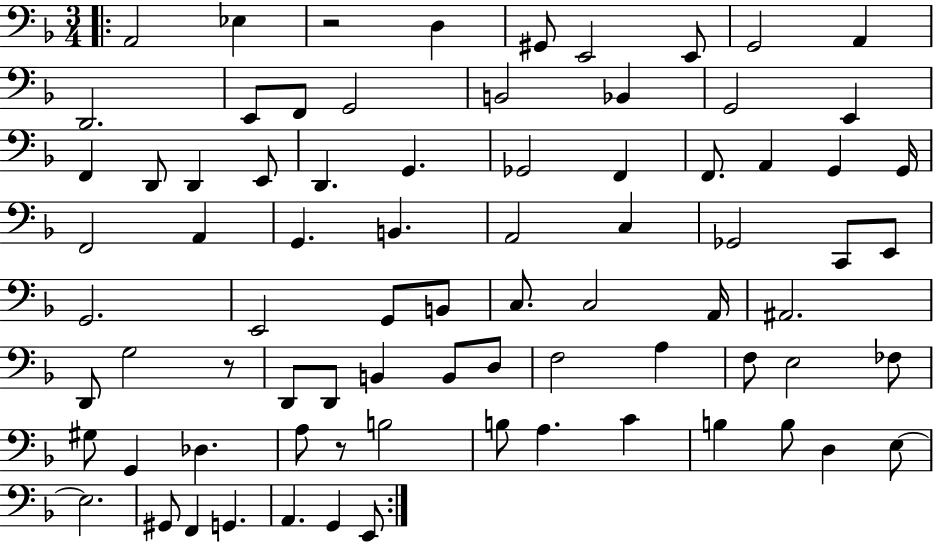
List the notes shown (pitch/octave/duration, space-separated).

A2/h Eb3/q R/h D3/q G#2/e E2/h E2/e G2/h A2/q D2/h. E2/e F2/e G2/h B2/h Bb2/q G2/h E2/q F2/q D2/e D2/q E2/e D2/q. G2/q. Gb2/h F2/q F2/e. A2/q G2/q G2/s F2/h A2/q G2/q. B2/q. A2/h C3/q Gb2/h C2/e E2/e G2/h. E2/h G2/e B2/e C3/e. C3/h A2/s A#2/h. D2/e G3/h R/e D2/e D2/e B2/q B2/e D3/e F3/h A3/q F3/e E3/h Fb3/e G#3/e G2/q Db3/q. A3/e R/e B3/h B3/e A3/q. C4/q B3/q B3/e D3/q E3/e E3/h. G#2/e F2/q G2/q. A2/q. G2/q E2/e